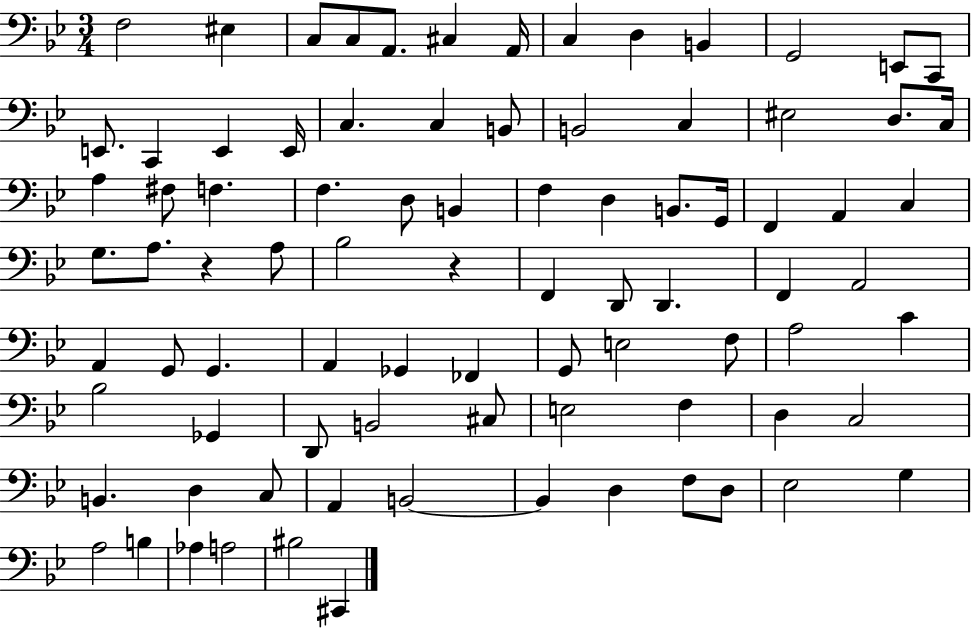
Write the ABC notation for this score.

X:1
T:
M:3/4
L:1/8
K:Bb clef=bass
F,4 ^E,2 | C, C, A,,3/2 ^C,2 A,,/2 | C,2 D,2 =B,,2 | G,,4 =E,, C,, |
=E,,3/2 C,,2 =E,,2 =E,,/2 | C,3 C,2 =B,, | =B,,4 C,2 | ^E,4 D,3/2 C,/2 |
A,2 ^F, =F,3 | F,3 D, =B,,2 | F,2 D,2 =B,,3/2 G,,/2 | F,,2 A,,2 C,2 |
G,3/2 A,3/2 z2 A, | B,4 z2 | F,,2 D,, D,,3 | F,,2 A,,4 |
A,,2 G,, G,,3 | A,,2 _G,,2 _F,,2 | G,, =E,4 F, | A,4 C2 |
B,4 _G,,2 | D,, =B,,4 ^C, | =E,4 F,2 | D,2 C,4 |
=B,,3 D,2 C, | A,,2 =B,,4- | =B,,2 D,2 F, D, | E,4 G,2 |
A,4 =B,2 | _A,2 =A,4 | ^B,4 ^C,,2 |]